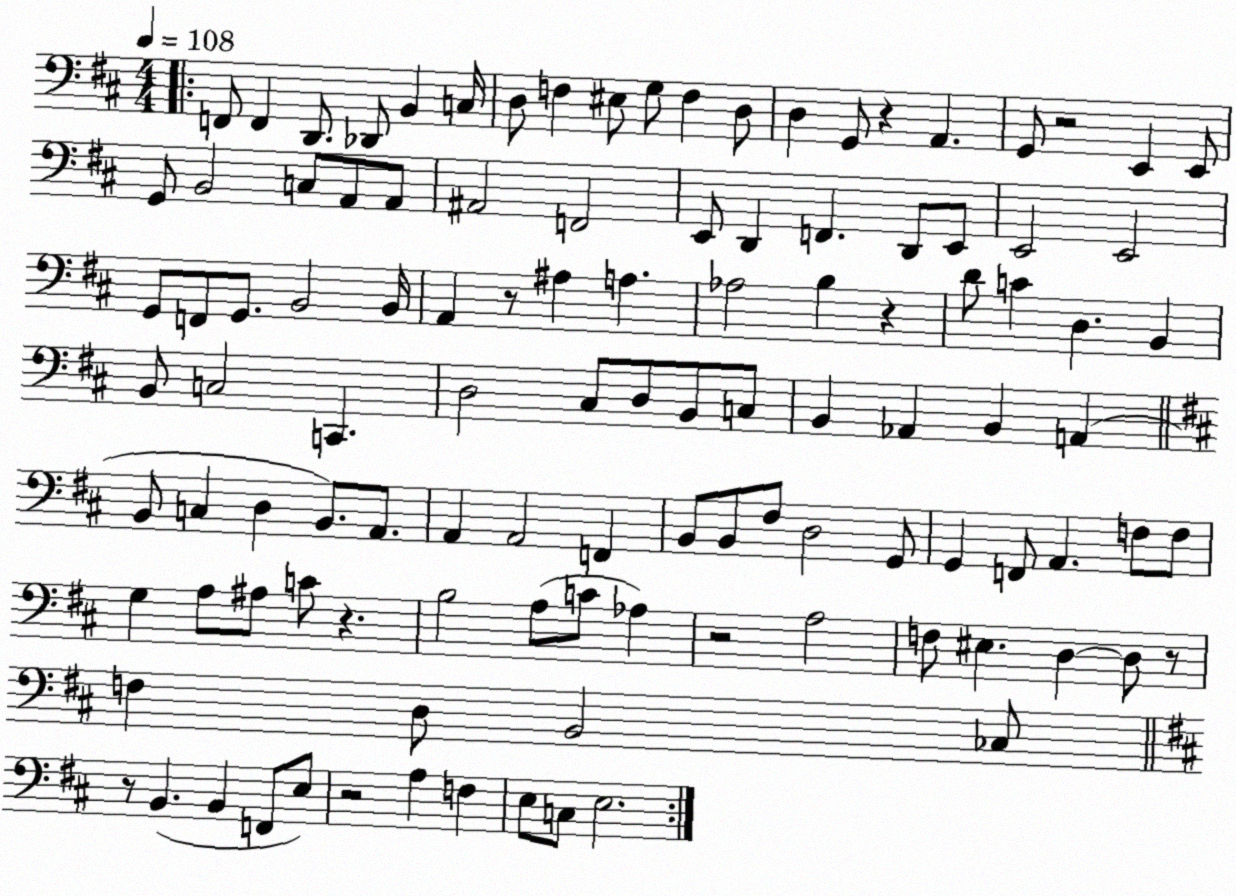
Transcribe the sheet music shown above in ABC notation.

X:1
T:
M:4/4
L:1/8
Q:1/4=108
K:D clef=bass
|: =F,, =F,,2 D,,3/2 _D,, B,,2 =C,/2 | D, =F,2 ^E, G, =F,2 D, | D,2 G,, z2 A,,3 | G,, z4 E,,2 E,, |
G,, B,,4 =C, A,, A,, | ^A,,4 =F,,4 | E,, D,,2 =F,,3 D,, E,, | E,,4 E,,4 |
G,, =F,, G,,3/2 B,,4 B,,/2 | A,,2 z ^A,2 =A,3 | _A,4 B,2 z2 | D =C2 D,3 B,,2 |
B,, =C,4 =C,,3 | D,4 C, D, B,, =C, | B,,2 _A,,2 B,,2 (=A,,2 ||
K:D clef=bass
B,, =C,2 D,2 B,,3/2) A,,3/2 | A,,2 A,,4 =F,,2 | B,, B,, F, D,4 G,, | G,,2 =F,, A,,3 =F, =F, |
G,2 A, ^A, =C z3 | B,4 (A, =C _A,2) | z4 A,4 | =F, ^E,3 D,2- D, z |
=F,2 D, B,,4 _C, ||
K:D clef=bass
z (B,,3 B,,2 =F,, E,) | z4 A,2 =F,2 | E, =C, E,6 :|